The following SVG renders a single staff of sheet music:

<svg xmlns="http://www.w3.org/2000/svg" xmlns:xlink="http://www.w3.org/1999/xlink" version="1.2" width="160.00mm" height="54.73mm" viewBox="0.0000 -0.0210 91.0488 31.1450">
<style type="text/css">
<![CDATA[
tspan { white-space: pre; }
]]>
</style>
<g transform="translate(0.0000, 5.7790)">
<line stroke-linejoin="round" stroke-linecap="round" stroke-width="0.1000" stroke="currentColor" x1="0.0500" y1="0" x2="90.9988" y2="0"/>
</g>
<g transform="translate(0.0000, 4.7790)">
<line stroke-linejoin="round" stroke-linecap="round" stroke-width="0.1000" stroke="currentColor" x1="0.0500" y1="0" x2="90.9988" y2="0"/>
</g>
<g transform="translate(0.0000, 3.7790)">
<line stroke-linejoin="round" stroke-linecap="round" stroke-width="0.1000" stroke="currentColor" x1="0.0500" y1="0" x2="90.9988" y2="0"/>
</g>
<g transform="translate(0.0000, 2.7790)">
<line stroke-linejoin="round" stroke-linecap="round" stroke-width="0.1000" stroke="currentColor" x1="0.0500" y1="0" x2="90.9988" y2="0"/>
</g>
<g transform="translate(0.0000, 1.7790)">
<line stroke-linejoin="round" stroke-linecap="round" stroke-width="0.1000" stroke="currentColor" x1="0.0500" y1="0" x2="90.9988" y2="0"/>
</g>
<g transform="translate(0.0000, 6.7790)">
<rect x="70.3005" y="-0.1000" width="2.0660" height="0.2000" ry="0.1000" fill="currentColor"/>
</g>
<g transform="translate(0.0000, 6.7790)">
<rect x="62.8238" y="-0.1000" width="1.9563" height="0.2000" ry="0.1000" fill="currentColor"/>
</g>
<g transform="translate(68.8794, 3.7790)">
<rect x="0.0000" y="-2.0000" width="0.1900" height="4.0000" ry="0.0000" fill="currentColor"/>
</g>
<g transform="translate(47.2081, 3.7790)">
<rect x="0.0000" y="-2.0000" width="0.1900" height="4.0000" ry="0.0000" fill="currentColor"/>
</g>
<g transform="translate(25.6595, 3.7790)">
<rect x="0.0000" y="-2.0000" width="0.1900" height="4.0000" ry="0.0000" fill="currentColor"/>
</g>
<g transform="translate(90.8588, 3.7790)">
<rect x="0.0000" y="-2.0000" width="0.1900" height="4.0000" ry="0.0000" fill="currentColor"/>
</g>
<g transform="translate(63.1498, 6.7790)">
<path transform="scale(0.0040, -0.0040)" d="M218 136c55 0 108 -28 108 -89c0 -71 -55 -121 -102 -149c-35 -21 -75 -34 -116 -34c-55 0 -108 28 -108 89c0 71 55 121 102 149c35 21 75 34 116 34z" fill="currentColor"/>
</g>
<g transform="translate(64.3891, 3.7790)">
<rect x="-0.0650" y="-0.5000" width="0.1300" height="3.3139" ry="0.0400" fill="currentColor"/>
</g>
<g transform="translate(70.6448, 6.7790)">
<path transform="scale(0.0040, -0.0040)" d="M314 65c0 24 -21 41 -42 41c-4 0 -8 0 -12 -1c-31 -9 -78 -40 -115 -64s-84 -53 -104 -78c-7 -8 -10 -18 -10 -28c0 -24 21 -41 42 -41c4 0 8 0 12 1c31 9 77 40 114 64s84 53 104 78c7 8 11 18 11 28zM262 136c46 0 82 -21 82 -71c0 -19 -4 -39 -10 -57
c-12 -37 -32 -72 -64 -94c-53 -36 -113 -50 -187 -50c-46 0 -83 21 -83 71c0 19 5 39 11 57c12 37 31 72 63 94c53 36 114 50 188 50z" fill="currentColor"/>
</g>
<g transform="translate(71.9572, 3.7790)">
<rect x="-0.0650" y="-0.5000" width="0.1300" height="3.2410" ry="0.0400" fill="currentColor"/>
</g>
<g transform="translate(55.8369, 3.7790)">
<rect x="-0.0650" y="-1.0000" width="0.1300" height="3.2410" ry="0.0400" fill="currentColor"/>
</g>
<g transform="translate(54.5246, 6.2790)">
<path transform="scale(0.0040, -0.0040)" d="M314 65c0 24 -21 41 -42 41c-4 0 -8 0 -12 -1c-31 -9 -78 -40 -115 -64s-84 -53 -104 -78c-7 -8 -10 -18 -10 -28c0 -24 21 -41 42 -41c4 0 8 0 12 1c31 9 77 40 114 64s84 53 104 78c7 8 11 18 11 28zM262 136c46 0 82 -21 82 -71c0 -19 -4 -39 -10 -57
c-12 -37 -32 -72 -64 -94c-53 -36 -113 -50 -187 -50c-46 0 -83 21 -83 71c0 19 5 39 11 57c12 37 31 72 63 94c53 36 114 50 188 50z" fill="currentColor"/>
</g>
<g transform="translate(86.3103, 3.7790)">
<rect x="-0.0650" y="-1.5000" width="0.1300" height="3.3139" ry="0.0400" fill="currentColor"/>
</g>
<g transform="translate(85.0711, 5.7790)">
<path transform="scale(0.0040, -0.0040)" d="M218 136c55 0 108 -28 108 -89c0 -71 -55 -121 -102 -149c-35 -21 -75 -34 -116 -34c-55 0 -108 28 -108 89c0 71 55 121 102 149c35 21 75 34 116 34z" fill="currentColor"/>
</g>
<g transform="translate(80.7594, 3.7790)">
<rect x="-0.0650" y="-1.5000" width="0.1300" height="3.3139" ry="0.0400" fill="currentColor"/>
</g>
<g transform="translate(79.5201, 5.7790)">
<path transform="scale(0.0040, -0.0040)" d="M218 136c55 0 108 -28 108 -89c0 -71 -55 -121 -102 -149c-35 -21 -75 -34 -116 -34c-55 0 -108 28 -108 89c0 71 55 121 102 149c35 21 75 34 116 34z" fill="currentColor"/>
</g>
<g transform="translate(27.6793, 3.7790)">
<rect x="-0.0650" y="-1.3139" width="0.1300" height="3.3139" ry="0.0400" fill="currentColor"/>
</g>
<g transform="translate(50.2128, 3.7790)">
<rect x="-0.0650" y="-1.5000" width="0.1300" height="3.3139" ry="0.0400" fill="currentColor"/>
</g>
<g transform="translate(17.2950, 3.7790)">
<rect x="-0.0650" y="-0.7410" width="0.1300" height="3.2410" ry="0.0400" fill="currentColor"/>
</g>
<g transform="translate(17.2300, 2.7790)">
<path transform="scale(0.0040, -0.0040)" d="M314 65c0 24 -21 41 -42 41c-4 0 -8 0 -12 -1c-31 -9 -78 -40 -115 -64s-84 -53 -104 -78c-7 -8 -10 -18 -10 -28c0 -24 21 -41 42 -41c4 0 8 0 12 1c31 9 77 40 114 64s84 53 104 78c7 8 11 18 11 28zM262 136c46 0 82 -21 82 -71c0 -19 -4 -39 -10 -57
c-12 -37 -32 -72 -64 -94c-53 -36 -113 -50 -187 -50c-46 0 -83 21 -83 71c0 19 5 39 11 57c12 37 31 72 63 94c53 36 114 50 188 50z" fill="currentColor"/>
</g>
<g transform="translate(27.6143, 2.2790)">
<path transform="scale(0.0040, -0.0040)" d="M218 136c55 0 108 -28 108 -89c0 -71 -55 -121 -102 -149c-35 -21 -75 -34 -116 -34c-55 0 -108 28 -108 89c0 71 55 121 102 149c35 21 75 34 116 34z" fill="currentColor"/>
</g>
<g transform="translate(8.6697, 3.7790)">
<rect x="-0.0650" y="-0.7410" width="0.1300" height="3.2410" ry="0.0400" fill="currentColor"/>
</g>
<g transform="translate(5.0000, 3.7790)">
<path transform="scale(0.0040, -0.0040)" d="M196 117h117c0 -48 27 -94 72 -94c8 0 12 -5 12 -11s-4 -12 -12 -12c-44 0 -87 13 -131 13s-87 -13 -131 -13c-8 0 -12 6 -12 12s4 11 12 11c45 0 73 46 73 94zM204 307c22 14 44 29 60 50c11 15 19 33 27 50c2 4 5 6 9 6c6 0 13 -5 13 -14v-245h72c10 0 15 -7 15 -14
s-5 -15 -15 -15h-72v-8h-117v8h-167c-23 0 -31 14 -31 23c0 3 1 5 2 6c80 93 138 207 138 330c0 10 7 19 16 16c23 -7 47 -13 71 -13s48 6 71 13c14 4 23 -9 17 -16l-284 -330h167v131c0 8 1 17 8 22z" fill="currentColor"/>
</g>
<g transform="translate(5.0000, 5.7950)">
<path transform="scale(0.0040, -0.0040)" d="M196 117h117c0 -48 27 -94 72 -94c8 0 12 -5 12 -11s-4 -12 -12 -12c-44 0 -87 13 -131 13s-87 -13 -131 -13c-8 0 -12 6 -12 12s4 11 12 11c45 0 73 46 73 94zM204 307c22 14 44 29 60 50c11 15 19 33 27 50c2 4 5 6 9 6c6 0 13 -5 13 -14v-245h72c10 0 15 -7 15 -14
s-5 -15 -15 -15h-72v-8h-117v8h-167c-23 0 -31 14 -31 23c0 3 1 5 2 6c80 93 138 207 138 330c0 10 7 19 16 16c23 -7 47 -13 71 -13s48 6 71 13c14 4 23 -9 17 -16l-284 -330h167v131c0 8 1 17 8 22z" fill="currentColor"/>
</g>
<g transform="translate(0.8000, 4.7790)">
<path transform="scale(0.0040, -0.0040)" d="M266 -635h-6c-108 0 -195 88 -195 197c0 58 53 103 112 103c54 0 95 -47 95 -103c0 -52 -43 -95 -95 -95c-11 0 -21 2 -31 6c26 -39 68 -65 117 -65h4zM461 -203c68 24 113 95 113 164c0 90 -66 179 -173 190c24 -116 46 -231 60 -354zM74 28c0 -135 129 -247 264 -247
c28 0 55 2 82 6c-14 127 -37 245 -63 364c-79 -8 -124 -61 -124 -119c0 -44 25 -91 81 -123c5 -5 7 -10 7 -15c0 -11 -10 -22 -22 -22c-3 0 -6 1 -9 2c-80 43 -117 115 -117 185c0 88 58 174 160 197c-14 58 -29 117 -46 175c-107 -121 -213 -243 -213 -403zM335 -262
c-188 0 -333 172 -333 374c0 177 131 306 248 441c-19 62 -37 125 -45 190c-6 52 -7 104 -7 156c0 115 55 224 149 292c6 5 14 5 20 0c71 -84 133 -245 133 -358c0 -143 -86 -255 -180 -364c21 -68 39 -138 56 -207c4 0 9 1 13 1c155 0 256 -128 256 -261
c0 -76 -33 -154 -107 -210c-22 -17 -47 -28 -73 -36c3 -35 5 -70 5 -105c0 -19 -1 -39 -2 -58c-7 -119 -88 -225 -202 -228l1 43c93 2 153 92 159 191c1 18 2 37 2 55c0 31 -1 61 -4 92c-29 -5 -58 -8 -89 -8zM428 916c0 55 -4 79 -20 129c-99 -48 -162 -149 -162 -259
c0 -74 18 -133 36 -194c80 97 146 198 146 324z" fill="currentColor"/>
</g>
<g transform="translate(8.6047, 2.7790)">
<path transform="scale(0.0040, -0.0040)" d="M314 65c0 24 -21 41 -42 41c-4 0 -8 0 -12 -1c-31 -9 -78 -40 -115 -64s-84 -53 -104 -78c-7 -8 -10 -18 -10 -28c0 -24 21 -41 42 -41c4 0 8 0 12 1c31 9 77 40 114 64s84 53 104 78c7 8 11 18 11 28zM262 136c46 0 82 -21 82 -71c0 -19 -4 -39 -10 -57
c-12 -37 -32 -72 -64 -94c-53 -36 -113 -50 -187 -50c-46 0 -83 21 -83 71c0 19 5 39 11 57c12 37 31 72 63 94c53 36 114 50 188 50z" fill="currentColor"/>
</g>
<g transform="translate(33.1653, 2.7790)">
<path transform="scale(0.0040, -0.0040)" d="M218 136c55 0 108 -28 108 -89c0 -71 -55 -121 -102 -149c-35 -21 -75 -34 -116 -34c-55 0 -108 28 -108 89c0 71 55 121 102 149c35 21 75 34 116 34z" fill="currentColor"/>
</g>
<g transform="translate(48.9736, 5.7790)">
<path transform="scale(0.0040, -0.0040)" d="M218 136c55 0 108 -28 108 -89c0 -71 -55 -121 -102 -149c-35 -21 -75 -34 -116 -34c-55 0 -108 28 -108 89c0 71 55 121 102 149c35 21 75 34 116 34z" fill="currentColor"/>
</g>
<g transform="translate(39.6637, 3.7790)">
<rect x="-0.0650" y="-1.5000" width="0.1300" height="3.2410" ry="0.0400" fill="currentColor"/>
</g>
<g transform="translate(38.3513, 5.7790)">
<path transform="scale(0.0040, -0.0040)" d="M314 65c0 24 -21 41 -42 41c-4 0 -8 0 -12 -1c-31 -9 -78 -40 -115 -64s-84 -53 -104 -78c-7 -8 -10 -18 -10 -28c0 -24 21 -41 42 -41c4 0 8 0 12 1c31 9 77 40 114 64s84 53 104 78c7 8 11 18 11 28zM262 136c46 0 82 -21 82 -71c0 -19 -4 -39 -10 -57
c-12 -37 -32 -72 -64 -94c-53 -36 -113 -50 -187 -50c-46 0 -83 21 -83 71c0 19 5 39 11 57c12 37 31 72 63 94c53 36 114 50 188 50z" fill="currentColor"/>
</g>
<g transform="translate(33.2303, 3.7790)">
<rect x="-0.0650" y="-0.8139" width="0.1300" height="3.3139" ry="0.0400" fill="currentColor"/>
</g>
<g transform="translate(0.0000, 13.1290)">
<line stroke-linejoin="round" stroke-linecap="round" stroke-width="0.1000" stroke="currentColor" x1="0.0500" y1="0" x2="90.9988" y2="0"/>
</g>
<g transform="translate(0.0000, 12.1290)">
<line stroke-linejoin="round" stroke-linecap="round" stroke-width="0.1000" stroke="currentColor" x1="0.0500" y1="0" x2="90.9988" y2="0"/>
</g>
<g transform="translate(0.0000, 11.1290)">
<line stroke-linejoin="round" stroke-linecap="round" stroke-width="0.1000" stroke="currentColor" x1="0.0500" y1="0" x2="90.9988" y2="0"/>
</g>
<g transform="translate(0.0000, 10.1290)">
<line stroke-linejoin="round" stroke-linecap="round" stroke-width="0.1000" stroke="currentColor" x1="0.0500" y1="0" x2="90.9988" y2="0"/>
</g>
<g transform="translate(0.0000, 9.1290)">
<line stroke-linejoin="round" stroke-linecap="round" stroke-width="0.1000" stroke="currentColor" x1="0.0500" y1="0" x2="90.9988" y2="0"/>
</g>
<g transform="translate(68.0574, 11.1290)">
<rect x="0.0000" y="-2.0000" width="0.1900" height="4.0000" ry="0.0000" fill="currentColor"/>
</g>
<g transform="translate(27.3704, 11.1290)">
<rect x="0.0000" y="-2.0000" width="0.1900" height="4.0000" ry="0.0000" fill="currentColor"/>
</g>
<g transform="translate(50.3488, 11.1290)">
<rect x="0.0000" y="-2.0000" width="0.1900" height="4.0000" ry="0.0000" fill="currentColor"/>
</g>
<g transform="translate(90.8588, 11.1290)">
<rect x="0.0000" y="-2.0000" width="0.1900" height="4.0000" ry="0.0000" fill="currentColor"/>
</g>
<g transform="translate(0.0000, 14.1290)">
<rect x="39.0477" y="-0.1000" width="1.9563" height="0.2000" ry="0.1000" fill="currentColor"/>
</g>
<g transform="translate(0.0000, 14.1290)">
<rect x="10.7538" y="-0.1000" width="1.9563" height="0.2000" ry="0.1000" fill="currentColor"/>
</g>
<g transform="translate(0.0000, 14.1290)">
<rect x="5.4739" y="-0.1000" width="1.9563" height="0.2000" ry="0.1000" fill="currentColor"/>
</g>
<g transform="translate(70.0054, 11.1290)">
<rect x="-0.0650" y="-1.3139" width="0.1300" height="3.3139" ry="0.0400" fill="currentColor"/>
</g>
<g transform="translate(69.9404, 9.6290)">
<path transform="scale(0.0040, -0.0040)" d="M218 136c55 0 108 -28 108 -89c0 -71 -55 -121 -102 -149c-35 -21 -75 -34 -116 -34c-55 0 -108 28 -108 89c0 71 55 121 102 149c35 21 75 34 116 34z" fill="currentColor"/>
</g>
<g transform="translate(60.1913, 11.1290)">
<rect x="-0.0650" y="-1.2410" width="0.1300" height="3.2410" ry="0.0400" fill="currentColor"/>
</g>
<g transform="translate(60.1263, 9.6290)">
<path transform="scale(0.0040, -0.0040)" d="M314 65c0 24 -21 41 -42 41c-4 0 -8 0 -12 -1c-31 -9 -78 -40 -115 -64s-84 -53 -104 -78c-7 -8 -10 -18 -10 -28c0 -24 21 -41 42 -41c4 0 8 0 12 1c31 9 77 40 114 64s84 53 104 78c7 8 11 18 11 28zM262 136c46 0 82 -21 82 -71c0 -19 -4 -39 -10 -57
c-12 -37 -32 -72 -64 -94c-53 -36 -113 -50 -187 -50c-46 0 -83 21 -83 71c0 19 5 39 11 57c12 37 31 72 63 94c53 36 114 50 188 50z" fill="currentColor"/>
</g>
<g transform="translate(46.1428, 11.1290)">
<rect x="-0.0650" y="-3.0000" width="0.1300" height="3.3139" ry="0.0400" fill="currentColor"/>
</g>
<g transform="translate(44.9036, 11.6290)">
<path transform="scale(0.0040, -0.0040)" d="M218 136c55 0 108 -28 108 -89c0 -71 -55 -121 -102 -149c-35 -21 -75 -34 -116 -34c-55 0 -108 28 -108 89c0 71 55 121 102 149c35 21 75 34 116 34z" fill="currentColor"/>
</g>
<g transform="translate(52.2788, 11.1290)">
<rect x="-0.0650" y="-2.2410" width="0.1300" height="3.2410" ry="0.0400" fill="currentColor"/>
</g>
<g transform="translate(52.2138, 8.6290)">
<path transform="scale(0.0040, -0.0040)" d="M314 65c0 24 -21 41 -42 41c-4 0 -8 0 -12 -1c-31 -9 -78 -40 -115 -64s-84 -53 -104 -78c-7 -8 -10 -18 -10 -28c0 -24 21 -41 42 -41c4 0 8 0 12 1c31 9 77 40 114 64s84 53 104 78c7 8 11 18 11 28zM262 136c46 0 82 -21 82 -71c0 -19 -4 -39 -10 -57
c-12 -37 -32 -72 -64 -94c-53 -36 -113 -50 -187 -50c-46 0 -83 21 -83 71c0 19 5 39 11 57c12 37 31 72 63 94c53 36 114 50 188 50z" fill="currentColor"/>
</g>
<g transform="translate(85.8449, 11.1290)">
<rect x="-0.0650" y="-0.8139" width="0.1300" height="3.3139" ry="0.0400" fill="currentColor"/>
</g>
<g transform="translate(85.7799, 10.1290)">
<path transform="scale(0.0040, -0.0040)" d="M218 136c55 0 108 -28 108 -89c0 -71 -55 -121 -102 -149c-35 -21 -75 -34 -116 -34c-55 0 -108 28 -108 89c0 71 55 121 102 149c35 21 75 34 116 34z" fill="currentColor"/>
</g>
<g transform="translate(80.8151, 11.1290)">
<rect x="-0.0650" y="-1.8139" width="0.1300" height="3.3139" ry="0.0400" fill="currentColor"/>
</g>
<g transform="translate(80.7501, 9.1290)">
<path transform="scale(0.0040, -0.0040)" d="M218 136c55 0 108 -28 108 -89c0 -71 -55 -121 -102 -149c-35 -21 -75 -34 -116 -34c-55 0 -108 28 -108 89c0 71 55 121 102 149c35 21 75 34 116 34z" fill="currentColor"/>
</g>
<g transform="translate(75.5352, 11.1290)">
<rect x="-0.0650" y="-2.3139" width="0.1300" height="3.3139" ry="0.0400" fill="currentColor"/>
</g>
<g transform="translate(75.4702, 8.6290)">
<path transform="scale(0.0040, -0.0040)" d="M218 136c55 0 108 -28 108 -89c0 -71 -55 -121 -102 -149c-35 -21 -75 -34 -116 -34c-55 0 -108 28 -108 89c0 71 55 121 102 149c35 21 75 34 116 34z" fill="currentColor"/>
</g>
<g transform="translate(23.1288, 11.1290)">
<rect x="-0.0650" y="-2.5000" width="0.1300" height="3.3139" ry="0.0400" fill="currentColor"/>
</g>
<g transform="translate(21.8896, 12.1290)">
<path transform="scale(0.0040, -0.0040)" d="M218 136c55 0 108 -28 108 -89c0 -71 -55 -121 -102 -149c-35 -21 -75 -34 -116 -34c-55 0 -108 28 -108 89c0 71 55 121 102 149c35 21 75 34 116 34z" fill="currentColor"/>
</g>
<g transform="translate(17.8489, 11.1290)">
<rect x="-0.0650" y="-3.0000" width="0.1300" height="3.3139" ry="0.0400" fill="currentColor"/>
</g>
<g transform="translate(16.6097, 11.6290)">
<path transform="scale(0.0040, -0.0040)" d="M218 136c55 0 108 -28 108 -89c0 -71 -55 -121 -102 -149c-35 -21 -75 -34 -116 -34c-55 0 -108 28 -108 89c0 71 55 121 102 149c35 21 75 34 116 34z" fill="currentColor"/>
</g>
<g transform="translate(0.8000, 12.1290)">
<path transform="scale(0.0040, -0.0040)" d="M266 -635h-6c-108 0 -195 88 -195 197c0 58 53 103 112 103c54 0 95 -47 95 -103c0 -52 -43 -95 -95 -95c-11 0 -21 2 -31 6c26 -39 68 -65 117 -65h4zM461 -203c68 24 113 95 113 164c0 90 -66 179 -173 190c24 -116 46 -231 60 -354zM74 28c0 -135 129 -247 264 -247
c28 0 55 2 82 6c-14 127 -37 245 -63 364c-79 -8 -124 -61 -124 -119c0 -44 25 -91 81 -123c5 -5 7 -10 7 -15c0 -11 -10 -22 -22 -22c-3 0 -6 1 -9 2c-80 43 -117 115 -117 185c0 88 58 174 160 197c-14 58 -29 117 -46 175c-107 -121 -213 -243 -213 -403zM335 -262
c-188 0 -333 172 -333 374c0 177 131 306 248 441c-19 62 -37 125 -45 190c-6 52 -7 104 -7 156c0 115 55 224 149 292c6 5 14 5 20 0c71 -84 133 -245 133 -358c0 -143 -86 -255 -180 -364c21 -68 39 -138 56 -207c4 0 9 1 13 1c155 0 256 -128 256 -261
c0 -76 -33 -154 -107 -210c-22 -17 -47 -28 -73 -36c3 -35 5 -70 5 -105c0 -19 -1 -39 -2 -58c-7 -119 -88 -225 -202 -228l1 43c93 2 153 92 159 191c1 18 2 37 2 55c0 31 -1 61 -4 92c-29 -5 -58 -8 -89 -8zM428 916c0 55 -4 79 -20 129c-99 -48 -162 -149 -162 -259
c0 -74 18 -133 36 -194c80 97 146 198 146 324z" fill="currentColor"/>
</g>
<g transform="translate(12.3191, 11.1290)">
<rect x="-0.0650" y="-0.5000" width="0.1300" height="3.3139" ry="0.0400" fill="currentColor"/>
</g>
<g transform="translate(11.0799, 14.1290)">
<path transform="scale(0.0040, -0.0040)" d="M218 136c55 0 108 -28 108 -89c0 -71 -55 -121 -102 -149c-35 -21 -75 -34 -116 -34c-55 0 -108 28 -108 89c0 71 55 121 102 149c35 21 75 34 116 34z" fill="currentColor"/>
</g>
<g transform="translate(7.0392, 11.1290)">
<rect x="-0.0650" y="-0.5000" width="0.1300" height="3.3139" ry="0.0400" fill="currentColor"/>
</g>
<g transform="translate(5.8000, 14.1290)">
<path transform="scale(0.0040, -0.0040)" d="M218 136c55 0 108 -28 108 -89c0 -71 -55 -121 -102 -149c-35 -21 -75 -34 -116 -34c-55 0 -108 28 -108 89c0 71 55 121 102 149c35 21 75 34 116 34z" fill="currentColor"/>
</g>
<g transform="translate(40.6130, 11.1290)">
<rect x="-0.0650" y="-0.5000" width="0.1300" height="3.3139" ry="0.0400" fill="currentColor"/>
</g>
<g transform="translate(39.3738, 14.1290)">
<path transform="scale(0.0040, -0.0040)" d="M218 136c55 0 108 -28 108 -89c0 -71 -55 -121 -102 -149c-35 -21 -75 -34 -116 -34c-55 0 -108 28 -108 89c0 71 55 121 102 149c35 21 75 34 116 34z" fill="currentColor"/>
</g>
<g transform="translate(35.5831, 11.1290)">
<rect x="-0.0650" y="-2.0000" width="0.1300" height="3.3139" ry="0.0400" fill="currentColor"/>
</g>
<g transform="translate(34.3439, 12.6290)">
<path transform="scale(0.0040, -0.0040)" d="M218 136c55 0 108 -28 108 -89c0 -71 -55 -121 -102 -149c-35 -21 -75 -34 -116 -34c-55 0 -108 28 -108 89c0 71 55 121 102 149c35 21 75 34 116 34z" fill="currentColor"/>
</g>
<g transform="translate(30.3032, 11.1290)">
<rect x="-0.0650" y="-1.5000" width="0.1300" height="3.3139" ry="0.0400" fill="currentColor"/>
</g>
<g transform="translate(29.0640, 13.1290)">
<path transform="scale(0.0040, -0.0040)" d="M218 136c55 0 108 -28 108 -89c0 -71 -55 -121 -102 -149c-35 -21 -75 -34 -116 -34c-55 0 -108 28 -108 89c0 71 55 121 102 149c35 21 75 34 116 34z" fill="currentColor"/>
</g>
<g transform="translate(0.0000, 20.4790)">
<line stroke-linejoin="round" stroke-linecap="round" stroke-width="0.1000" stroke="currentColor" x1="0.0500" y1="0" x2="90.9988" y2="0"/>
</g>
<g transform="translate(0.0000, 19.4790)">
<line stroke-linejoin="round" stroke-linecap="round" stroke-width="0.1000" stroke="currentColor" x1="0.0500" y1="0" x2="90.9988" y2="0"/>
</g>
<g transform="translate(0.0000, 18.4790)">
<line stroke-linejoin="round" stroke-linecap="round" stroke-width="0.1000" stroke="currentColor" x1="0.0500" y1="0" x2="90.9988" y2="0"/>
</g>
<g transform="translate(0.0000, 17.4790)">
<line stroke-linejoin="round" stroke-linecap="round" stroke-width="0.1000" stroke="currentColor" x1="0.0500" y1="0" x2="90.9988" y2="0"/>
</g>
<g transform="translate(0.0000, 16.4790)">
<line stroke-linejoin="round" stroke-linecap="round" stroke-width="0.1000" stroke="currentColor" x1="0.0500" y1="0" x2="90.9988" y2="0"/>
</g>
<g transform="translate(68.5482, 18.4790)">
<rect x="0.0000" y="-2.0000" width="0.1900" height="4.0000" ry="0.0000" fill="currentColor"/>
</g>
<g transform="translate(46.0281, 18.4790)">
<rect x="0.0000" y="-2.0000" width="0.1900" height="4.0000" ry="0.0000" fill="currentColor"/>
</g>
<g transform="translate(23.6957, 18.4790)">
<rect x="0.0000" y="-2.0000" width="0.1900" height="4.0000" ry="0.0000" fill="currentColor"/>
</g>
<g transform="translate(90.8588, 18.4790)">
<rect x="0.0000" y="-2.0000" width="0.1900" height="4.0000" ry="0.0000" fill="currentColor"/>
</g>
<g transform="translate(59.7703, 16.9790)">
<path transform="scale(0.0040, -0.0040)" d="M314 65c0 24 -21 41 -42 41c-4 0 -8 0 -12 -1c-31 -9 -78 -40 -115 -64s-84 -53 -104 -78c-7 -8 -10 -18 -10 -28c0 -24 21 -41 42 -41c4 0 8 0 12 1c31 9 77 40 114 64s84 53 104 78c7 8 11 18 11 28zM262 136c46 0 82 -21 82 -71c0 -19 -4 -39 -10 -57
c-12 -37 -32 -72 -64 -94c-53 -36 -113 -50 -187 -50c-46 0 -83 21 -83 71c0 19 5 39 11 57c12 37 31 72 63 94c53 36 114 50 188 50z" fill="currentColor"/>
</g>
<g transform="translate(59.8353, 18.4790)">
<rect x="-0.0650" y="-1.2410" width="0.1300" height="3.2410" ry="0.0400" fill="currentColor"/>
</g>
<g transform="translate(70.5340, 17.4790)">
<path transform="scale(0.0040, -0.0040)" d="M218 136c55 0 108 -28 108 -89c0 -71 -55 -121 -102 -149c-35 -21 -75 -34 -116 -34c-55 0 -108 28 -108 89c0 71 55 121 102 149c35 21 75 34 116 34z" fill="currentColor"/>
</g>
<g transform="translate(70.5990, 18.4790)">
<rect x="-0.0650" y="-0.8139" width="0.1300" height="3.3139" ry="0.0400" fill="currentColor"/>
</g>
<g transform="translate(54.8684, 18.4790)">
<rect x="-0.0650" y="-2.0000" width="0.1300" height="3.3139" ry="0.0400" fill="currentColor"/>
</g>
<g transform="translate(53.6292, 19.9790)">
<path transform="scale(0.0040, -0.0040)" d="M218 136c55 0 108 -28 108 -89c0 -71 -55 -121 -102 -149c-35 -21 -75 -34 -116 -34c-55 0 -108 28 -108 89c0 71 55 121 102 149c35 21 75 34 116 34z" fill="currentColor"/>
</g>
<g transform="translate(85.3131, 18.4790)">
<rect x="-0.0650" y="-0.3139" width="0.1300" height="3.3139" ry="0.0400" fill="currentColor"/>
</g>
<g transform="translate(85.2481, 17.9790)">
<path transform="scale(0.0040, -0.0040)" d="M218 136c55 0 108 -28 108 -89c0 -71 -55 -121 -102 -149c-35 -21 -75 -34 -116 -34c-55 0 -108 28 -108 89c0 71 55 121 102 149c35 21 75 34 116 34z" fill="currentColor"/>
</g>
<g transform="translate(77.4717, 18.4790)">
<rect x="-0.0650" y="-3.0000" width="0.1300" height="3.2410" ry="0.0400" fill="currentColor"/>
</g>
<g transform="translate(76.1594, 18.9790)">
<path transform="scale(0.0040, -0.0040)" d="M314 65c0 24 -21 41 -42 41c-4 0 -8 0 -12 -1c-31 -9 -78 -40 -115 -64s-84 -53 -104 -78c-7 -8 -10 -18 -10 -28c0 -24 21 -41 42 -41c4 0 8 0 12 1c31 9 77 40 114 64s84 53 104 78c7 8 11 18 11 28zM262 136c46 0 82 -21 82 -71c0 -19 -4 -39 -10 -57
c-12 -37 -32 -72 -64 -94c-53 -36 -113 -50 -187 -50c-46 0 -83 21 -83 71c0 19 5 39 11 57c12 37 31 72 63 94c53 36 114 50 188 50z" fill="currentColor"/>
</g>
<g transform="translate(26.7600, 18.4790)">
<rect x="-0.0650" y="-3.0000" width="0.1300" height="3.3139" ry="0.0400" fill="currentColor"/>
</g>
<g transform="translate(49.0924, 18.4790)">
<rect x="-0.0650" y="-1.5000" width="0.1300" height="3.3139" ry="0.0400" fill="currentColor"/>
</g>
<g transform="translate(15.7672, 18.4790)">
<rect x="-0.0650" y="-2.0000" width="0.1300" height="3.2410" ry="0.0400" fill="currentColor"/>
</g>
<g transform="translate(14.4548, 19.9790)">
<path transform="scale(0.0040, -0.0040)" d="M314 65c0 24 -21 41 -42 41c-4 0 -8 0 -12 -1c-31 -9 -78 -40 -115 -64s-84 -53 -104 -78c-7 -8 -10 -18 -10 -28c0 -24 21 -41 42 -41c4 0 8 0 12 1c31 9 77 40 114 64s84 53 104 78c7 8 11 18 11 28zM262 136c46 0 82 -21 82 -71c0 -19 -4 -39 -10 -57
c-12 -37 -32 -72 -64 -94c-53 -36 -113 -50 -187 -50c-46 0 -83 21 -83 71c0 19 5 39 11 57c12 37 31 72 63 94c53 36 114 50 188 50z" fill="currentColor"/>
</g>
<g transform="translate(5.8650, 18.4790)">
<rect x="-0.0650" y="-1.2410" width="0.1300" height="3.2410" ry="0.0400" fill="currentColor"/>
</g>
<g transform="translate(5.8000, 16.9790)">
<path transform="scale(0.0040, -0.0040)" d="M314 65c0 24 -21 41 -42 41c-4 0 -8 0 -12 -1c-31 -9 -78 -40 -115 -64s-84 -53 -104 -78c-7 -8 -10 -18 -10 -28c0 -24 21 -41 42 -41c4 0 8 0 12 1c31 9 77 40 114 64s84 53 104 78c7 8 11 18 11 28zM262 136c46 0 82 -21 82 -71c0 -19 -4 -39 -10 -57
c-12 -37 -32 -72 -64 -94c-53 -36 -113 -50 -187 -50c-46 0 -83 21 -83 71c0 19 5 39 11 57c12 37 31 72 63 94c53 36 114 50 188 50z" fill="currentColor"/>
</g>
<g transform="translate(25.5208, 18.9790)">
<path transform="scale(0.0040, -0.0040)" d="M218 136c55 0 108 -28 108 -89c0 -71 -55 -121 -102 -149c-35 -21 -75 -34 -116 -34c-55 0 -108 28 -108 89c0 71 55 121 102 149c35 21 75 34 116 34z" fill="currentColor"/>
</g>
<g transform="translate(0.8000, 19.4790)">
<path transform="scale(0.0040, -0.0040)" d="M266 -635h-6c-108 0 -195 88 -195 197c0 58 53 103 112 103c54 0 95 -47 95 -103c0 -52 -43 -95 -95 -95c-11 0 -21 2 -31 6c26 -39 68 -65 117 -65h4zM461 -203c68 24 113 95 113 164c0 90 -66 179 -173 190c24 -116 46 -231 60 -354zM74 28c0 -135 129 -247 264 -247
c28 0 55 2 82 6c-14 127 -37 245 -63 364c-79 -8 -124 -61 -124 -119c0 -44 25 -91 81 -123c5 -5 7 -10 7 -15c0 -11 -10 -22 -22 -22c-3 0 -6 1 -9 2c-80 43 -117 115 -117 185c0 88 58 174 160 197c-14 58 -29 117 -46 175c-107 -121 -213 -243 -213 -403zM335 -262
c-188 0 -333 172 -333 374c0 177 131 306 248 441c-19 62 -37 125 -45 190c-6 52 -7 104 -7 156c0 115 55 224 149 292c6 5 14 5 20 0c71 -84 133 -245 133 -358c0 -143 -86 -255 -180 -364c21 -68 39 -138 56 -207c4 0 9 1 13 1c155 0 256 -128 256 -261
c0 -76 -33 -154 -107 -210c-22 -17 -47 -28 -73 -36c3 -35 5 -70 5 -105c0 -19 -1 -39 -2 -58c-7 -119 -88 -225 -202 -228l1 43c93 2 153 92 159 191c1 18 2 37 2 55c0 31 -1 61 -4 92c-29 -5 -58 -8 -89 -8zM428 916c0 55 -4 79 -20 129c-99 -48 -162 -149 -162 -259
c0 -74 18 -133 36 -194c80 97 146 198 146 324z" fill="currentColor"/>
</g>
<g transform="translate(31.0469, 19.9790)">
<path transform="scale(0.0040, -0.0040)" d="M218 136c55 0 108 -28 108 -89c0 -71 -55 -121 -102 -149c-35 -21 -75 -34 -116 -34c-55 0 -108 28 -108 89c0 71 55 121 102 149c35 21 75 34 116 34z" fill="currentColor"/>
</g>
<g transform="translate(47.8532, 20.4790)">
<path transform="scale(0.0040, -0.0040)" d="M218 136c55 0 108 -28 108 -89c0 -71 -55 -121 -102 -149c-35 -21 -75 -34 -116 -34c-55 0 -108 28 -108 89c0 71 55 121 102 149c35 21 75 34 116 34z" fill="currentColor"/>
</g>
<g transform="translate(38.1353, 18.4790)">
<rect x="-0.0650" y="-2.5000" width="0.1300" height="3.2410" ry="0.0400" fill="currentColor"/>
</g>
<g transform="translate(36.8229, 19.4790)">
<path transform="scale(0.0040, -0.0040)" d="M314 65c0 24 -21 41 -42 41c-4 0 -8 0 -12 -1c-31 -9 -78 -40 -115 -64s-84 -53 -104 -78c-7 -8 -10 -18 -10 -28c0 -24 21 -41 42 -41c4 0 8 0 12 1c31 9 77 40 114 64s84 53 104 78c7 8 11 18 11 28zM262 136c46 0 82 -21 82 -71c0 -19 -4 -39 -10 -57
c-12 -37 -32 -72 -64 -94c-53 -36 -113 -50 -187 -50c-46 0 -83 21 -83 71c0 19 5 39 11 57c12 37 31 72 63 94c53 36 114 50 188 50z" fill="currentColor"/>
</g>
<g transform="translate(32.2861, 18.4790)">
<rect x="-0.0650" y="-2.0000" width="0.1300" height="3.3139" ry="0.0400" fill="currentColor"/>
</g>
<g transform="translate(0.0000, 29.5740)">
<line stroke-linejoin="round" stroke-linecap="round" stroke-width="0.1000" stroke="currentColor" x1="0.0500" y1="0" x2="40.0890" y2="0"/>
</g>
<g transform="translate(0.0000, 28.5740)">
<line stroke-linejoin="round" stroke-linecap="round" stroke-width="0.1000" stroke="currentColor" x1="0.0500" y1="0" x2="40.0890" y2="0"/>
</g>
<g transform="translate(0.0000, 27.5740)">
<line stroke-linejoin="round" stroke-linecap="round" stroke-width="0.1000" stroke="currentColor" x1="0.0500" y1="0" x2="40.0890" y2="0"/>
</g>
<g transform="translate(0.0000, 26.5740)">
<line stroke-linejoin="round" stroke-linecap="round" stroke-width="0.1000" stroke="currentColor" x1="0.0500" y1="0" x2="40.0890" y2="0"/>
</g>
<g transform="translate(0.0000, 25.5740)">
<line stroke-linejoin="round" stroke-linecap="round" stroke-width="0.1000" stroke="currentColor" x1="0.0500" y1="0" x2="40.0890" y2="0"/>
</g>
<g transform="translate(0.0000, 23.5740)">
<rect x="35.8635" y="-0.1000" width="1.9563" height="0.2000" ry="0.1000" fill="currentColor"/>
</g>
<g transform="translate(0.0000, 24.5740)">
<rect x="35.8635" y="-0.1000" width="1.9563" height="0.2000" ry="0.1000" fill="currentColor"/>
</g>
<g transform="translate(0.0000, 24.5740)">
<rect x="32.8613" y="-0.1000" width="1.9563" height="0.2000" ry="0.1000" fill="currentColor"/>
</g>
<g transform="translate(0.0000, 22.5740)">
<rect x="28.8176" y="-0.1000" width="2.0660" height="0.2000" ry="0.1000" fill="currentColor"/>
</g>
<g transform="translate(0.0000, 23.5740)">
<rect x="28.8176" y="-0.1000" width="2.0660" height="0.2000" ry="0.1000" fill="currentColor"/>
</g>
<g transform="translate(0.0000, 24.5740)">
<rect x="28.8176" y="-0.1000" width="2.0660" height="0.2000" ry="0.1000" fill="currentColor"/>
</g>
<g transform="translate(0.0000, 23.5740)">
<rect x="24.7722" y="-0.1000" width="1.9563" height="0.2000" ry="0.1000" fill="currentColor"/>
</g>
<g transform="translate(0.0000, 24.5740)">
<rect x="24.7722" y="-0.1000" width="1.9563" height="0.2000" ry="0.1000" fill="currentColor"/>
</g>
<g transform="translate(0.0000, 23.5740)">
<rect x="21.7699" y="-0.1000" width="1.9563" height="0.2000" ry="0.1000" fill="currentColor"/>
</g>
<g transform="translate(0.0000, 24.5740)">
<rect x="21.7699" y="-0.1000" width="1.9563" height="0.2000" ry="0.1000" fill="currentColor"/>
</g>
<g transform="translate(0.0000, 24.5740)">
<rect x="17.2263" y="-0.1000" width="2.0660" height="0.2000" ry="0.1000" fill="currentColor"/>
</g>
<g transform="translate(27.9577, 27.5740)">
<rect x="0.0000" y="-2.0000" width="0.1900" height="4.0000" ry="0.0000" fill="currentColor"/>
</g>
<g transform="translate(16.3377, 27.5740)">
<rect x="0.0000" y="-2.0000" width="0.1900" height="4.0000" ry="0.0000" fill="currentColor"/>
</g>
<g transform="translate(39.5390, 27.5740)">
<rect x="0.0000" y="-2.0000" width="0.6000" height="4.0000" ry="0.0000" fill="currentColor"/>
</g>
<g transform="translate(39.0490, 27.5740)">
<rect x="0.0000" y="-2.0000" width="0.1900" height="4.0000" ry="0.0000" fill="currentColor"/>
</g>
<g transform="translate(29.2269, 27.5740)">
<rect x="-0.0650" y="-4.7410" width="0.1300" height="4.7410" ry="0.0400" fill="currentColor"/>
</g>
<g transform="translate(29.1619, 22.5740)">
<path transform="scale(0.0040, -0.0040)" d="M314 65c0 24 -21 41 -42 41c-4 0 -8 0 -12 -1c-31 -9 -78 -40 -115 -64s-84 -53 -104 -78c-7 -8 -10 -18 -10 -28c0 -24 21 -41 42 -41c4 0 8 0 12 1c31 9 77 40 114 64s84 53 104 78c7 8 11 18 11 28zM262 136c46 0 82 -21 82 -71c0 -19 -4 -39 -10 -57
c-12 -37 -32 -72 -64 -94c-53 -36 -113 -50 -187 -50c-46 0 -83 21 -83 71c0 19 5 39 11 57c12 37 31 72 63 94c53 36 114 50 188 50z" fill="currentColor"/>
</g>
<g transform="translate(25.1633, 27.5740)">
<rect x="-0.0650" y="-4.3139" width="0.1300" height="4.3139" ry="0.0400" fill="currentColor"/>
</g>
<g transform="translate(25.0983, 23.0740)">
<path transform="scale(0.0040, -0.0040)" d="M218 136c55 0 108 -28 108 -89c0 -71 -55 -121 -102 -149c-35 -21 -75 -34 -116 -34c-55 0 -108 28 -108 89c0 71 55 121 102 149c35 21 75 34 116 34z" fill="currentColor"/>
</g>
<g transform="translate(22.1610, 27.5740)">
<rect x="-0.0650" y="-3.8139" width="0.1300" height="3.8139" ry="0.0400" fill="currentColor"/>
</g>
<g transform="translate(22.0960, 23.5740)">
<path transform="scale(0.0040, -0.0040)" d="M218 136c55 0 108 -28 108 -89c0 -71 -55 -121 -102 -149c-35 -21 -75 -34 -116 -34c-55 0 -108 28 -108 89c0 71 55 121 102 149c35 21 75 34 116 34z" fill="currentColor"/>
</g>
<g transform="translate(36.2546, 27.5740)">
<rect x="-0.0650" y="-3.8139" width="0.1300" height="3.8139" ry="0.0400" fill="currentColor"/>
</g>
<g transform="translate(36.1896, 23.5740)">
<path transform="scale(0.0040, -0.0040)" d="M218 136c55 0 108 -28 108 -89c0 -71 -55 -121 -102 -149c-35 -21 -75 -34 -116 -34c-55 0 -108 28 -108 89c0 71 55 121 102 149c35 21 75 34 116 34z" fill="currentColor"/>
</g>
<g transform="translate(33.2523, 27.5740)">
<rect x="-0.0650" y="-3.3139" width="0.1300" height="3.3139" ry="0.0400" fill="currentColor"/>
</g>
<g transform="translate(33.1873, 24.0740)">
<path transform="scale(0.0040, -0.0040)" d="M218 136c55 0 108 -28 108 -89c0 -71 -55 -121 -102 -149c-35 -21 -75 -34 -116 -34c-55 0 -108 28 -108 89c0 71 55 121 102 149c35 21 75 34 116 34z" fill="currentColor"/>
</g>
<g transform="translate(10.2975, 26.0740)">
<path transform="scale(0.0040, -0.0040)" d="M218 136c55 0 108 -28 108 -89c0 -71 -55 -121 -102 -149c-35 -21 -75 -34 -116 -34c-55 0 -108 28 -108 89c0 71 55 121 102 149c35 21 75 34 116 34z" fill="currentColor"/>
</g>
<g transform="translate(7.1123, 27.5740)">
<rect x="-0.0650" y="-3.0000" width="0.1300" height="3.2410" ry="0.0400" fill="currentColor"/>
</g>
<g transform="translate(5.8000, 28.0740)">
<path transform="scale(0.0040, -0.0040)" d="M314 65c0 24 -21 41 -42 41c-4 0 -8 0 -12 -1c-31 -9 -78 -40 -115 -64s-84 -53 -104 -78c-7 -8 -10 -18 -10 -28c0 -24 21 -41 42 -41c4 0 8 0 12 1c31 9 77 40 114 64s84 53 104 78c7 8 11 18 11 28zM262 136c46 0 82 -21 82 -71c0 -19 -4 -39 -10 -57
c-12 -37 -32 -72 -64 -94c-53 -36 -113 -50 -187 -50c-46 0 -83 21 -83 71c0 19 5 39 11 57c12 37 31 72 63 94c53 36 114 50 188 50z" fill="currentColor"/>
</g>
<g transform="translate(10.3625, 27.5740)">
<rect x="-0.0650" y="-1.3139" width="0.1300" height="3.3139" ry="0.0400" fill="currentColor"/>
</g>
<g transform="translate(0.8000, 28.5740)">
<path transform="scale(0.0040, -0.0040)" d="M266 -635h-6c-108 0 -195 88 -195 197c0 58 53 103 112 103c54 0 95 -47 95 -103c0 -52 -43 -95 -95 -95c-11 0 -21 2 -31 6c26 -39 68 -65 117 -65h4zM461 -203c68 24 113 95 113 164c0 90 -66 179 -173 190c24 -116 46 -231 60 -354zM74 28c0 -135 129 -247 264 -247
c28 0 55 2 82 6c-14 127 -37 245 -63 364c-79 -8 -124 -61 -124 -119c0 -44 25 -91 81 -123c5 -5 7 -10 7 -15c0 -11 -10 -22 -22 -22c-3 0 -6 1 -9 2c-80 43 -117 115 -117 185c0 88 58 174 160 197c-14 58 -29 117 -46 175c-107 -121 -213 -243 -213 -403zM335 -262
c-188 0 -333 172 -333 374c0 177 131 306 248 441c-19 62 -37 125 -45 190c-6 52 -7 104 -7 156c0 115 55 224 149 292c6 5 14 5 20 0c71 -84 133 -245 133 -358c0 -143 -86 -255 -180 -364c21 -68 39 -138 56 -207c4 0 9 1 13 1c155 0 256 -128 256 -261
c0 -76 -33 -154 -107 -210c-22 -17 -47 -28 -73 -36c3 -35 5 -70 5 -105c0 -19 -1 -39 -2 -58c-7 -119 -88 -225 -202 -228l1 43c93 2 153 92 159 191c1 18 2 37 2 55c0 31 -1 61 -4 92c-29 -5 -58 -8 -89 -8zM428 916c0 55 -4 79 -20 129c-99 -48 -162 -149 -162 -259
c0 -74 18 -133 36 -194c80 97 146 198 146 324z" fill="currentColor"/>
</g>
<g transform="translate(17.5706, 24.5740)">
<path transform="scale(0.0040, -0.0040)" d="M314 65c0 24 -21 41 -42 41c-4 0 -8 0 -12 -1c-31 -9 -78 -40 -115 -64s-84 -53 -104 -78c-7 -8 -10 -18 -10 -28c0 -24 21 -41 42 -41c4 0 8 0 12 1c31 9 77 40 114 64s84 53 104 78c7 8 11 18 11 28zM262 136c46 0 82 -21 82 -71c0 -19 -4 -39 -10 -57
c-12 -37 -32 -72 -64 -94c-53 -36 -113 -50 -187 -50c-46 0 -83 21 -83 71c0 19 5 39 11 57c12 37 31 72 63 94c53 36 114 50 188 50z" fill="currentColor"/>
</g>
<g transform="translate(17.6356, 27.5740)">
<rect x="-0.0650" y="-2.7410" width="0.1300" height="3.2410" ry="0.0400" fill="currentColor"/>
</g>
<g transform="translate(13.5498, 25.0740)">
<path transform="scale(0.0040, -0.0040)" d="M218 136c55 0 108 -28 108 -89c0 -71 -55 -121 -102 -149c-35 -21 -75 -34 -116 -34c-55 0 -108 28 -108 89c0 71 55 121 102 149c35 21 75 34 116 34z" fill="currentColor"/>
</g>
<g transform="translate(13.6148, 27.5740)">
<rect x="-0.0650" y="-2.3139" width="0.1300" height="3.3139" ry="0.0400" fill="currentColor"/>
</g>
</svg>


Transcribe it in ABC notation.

X:1
T:
M:4/4
L:1/8
K:C
d4 d4 | e2 d2 E4 | E2 D4 C2 | C4 E2 E2 |
C2 C2 A2 G2 | E2 F2 C2 A2 | g4 e4 | e2 g2 f2 d2 |
e4 F4 | A2 F2 G4 | E2 F2 e4 | d2 A4 c2 |
A4 e2 g2 | a4 c'2 d'2 | e'4 b2 c'2 |]